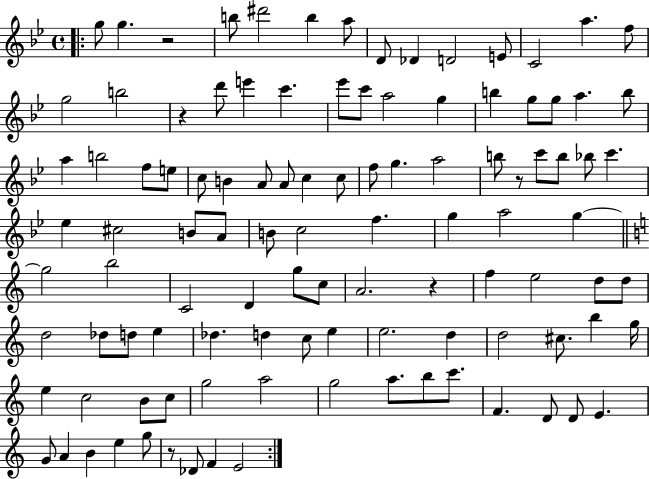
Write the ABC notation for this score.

X:1
T:
M:C
L:1/8
K:Bb
|: g g3 z4 | =b ^d'4 =b2 a | D _D2 =D4 =E | C4 a3 f |
g4 =b4 | z2 d' =e'2 c'3 | e' c' a4 g2 | =b2 g g a3 =b |
a2 =b4 f =e | c =B2 A A c2 c | f g3 a4 | =b z c' =b _b c'3 |
e2 ^c4 =B A | =B c4 f3 | g2 a4 g2- ||
K:C
g4 b4 | C4 D2 g c | A6 z2 | f2 e4 d d |
d4 _d =d e2 | _d3 =d2 c e2 | e6 d2 | d4 ^c3/2 b2 g/2 |
e2 c4 B c | g4 a4 | g4 a3/2 b c'3/2 | F3 D D E3 |
G A2 B2 e2 g | z _D F2 E4 :|